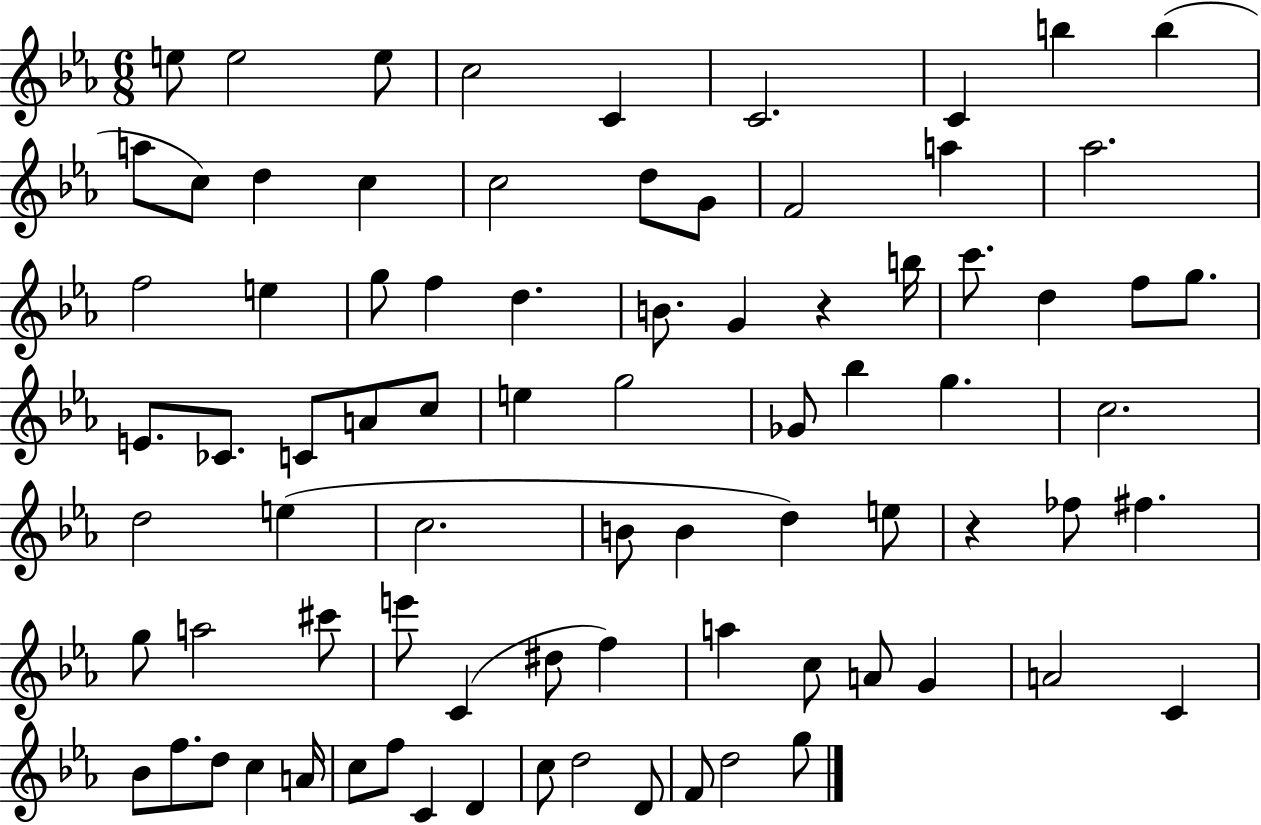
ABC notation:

X:1
T:
M:6/8
L:1/8
K:Eb
=e =e4 =e | c4 C2 | C6 | C2 =b2 (=b2 |
=a c) d2 c2 | c4 d G | F4 =a2 | a6 |
f4 =e2 | g f2 d3 | =B3/2 G2 z2 =b/2 | c'3/2 d2 f g3/2 |
=E3/2 _C3/2 =C =A =c | =e2 g4 | _G b2 =g3 | c6 |
d4 (=e2 | c6 | =B =B2 d2) =e | z2 _f ^f3 |
g =a4 ^c' | =e' (C2 ^d f2) | =a2 c =A G2 | =A4 C2 |
B f3/2 d c2 =A/2 | c f C2 D2 | c d4 D | F d4 g |]